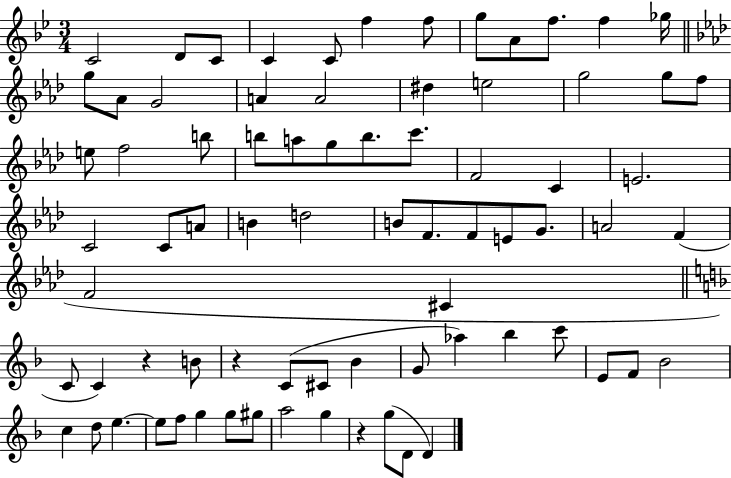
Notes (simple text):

C4/h D4/e C4/e C4/q C4/e F5/q F5/e G5/e A4/e F5/e. F5/q Gb5/s G5/e Ab4/e G4/h A4/q A4/h D#5/q E5/h G5/h G5/e F5/e E5/e F5/h B5/e B5/e A5/e G5/e B5/e. C6/e. F4/h C4/q E4/h. C4/h C4/e A4/e B4/q D5/h B4/e F4/e. F4/e E4/e G4/e. A4/h F4/q F4/h C#4/q C4/e C4/q R/q B4/e R/q C4/e C#4/e Bb4/q G4/e Ab5/q Bb5/q C6/e E4/e F4/e Bb4/h C5/q D5/e E5/q. E5/e F5/e G5/q G5/e G#5/e A5/h G5/q R/q G5/e D4/e D4/q